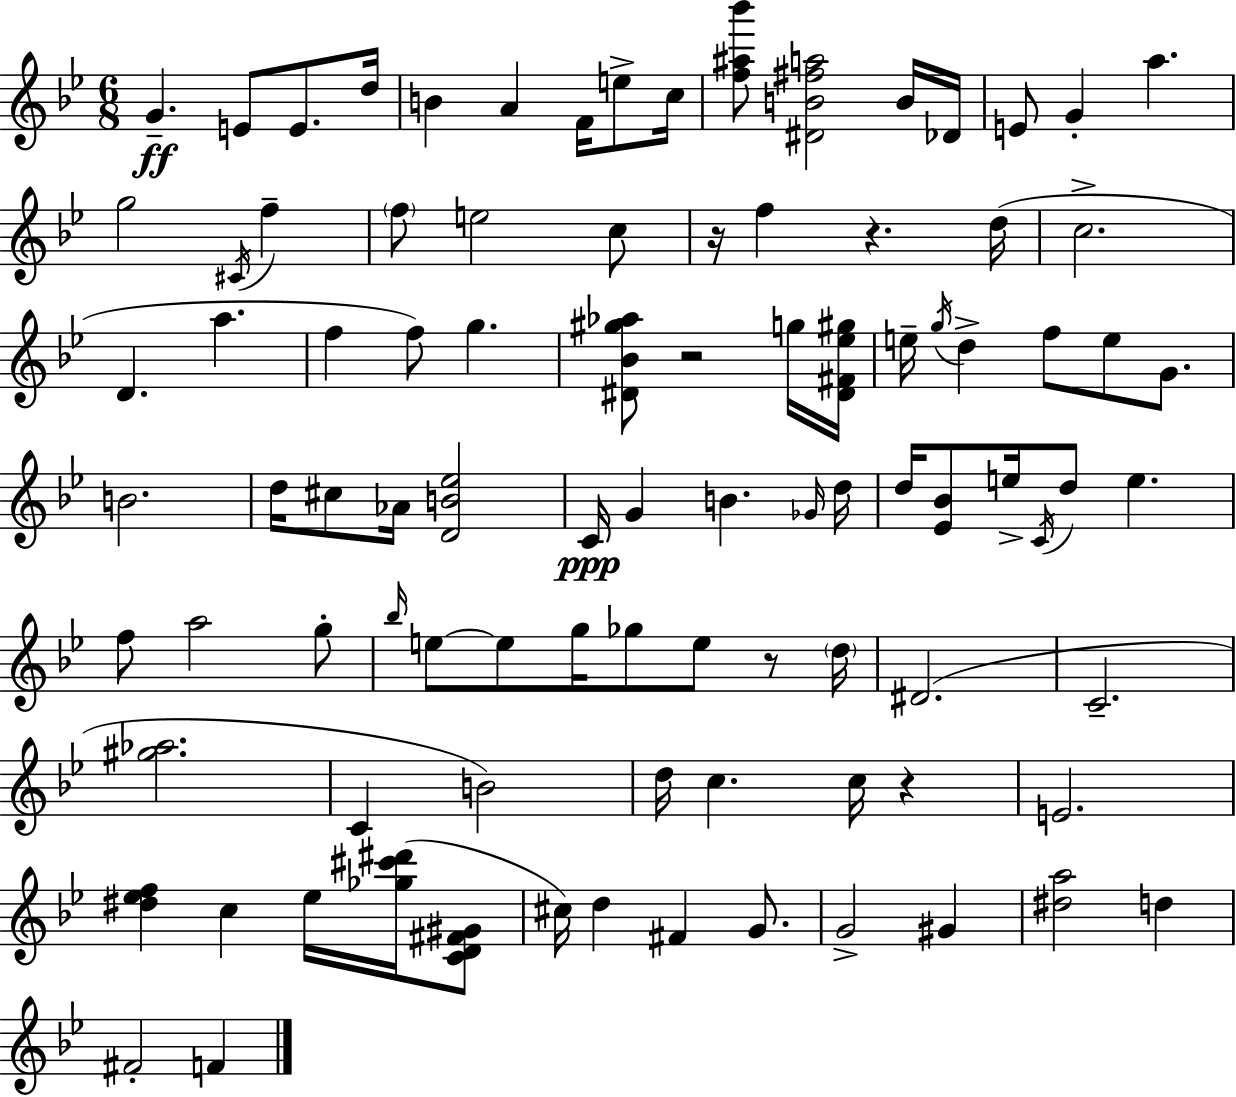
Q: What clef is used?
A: treble